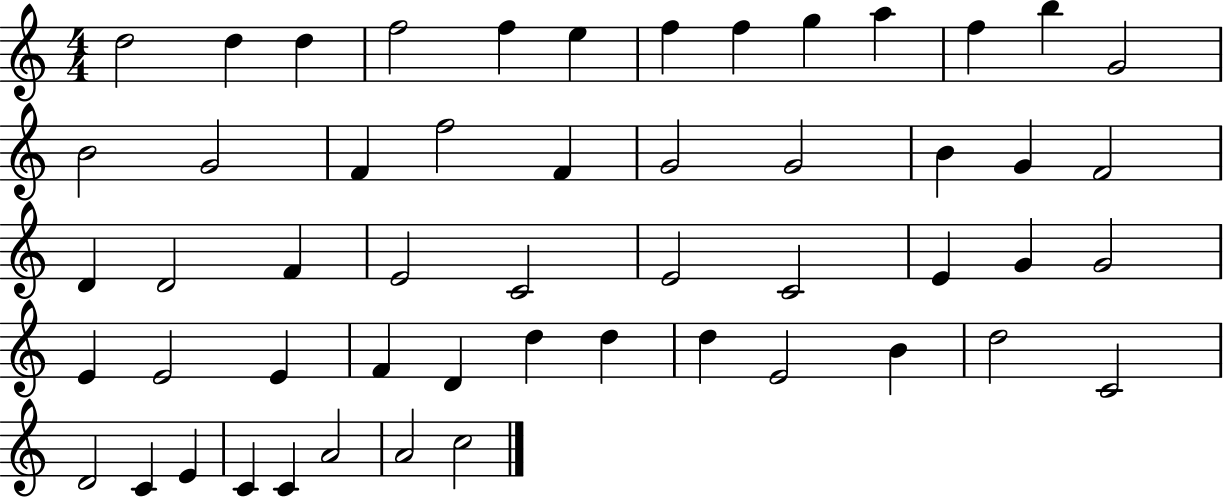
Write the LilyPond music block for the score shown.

{
  \clef treble
  \numericTimeSignature
  \time 4/4
  \key c \major
  d''2 d''4 d''4 | f''2 f''4 e''4 | f''4 f''4 g''4 a''4 | f''4 b''4 g'2 | \break b'2 g'2 | f'4 f''2 f'4 | g'2 g'2 | b'4 g'4 f'2 | \break d'4 d'2 f'4 | e'2 c'2 | e'2 c'2 | e'4 g'4 g'2 | \break e'4 e'2 e'4 | f'4 d'4 d''4 d''4 | d''4 e'2 b'4 | d''2 c'2 | \break d'2 c'4 e'4 | c'4 c'4 a'2 | a'2 c''2 | \bar "|."
}